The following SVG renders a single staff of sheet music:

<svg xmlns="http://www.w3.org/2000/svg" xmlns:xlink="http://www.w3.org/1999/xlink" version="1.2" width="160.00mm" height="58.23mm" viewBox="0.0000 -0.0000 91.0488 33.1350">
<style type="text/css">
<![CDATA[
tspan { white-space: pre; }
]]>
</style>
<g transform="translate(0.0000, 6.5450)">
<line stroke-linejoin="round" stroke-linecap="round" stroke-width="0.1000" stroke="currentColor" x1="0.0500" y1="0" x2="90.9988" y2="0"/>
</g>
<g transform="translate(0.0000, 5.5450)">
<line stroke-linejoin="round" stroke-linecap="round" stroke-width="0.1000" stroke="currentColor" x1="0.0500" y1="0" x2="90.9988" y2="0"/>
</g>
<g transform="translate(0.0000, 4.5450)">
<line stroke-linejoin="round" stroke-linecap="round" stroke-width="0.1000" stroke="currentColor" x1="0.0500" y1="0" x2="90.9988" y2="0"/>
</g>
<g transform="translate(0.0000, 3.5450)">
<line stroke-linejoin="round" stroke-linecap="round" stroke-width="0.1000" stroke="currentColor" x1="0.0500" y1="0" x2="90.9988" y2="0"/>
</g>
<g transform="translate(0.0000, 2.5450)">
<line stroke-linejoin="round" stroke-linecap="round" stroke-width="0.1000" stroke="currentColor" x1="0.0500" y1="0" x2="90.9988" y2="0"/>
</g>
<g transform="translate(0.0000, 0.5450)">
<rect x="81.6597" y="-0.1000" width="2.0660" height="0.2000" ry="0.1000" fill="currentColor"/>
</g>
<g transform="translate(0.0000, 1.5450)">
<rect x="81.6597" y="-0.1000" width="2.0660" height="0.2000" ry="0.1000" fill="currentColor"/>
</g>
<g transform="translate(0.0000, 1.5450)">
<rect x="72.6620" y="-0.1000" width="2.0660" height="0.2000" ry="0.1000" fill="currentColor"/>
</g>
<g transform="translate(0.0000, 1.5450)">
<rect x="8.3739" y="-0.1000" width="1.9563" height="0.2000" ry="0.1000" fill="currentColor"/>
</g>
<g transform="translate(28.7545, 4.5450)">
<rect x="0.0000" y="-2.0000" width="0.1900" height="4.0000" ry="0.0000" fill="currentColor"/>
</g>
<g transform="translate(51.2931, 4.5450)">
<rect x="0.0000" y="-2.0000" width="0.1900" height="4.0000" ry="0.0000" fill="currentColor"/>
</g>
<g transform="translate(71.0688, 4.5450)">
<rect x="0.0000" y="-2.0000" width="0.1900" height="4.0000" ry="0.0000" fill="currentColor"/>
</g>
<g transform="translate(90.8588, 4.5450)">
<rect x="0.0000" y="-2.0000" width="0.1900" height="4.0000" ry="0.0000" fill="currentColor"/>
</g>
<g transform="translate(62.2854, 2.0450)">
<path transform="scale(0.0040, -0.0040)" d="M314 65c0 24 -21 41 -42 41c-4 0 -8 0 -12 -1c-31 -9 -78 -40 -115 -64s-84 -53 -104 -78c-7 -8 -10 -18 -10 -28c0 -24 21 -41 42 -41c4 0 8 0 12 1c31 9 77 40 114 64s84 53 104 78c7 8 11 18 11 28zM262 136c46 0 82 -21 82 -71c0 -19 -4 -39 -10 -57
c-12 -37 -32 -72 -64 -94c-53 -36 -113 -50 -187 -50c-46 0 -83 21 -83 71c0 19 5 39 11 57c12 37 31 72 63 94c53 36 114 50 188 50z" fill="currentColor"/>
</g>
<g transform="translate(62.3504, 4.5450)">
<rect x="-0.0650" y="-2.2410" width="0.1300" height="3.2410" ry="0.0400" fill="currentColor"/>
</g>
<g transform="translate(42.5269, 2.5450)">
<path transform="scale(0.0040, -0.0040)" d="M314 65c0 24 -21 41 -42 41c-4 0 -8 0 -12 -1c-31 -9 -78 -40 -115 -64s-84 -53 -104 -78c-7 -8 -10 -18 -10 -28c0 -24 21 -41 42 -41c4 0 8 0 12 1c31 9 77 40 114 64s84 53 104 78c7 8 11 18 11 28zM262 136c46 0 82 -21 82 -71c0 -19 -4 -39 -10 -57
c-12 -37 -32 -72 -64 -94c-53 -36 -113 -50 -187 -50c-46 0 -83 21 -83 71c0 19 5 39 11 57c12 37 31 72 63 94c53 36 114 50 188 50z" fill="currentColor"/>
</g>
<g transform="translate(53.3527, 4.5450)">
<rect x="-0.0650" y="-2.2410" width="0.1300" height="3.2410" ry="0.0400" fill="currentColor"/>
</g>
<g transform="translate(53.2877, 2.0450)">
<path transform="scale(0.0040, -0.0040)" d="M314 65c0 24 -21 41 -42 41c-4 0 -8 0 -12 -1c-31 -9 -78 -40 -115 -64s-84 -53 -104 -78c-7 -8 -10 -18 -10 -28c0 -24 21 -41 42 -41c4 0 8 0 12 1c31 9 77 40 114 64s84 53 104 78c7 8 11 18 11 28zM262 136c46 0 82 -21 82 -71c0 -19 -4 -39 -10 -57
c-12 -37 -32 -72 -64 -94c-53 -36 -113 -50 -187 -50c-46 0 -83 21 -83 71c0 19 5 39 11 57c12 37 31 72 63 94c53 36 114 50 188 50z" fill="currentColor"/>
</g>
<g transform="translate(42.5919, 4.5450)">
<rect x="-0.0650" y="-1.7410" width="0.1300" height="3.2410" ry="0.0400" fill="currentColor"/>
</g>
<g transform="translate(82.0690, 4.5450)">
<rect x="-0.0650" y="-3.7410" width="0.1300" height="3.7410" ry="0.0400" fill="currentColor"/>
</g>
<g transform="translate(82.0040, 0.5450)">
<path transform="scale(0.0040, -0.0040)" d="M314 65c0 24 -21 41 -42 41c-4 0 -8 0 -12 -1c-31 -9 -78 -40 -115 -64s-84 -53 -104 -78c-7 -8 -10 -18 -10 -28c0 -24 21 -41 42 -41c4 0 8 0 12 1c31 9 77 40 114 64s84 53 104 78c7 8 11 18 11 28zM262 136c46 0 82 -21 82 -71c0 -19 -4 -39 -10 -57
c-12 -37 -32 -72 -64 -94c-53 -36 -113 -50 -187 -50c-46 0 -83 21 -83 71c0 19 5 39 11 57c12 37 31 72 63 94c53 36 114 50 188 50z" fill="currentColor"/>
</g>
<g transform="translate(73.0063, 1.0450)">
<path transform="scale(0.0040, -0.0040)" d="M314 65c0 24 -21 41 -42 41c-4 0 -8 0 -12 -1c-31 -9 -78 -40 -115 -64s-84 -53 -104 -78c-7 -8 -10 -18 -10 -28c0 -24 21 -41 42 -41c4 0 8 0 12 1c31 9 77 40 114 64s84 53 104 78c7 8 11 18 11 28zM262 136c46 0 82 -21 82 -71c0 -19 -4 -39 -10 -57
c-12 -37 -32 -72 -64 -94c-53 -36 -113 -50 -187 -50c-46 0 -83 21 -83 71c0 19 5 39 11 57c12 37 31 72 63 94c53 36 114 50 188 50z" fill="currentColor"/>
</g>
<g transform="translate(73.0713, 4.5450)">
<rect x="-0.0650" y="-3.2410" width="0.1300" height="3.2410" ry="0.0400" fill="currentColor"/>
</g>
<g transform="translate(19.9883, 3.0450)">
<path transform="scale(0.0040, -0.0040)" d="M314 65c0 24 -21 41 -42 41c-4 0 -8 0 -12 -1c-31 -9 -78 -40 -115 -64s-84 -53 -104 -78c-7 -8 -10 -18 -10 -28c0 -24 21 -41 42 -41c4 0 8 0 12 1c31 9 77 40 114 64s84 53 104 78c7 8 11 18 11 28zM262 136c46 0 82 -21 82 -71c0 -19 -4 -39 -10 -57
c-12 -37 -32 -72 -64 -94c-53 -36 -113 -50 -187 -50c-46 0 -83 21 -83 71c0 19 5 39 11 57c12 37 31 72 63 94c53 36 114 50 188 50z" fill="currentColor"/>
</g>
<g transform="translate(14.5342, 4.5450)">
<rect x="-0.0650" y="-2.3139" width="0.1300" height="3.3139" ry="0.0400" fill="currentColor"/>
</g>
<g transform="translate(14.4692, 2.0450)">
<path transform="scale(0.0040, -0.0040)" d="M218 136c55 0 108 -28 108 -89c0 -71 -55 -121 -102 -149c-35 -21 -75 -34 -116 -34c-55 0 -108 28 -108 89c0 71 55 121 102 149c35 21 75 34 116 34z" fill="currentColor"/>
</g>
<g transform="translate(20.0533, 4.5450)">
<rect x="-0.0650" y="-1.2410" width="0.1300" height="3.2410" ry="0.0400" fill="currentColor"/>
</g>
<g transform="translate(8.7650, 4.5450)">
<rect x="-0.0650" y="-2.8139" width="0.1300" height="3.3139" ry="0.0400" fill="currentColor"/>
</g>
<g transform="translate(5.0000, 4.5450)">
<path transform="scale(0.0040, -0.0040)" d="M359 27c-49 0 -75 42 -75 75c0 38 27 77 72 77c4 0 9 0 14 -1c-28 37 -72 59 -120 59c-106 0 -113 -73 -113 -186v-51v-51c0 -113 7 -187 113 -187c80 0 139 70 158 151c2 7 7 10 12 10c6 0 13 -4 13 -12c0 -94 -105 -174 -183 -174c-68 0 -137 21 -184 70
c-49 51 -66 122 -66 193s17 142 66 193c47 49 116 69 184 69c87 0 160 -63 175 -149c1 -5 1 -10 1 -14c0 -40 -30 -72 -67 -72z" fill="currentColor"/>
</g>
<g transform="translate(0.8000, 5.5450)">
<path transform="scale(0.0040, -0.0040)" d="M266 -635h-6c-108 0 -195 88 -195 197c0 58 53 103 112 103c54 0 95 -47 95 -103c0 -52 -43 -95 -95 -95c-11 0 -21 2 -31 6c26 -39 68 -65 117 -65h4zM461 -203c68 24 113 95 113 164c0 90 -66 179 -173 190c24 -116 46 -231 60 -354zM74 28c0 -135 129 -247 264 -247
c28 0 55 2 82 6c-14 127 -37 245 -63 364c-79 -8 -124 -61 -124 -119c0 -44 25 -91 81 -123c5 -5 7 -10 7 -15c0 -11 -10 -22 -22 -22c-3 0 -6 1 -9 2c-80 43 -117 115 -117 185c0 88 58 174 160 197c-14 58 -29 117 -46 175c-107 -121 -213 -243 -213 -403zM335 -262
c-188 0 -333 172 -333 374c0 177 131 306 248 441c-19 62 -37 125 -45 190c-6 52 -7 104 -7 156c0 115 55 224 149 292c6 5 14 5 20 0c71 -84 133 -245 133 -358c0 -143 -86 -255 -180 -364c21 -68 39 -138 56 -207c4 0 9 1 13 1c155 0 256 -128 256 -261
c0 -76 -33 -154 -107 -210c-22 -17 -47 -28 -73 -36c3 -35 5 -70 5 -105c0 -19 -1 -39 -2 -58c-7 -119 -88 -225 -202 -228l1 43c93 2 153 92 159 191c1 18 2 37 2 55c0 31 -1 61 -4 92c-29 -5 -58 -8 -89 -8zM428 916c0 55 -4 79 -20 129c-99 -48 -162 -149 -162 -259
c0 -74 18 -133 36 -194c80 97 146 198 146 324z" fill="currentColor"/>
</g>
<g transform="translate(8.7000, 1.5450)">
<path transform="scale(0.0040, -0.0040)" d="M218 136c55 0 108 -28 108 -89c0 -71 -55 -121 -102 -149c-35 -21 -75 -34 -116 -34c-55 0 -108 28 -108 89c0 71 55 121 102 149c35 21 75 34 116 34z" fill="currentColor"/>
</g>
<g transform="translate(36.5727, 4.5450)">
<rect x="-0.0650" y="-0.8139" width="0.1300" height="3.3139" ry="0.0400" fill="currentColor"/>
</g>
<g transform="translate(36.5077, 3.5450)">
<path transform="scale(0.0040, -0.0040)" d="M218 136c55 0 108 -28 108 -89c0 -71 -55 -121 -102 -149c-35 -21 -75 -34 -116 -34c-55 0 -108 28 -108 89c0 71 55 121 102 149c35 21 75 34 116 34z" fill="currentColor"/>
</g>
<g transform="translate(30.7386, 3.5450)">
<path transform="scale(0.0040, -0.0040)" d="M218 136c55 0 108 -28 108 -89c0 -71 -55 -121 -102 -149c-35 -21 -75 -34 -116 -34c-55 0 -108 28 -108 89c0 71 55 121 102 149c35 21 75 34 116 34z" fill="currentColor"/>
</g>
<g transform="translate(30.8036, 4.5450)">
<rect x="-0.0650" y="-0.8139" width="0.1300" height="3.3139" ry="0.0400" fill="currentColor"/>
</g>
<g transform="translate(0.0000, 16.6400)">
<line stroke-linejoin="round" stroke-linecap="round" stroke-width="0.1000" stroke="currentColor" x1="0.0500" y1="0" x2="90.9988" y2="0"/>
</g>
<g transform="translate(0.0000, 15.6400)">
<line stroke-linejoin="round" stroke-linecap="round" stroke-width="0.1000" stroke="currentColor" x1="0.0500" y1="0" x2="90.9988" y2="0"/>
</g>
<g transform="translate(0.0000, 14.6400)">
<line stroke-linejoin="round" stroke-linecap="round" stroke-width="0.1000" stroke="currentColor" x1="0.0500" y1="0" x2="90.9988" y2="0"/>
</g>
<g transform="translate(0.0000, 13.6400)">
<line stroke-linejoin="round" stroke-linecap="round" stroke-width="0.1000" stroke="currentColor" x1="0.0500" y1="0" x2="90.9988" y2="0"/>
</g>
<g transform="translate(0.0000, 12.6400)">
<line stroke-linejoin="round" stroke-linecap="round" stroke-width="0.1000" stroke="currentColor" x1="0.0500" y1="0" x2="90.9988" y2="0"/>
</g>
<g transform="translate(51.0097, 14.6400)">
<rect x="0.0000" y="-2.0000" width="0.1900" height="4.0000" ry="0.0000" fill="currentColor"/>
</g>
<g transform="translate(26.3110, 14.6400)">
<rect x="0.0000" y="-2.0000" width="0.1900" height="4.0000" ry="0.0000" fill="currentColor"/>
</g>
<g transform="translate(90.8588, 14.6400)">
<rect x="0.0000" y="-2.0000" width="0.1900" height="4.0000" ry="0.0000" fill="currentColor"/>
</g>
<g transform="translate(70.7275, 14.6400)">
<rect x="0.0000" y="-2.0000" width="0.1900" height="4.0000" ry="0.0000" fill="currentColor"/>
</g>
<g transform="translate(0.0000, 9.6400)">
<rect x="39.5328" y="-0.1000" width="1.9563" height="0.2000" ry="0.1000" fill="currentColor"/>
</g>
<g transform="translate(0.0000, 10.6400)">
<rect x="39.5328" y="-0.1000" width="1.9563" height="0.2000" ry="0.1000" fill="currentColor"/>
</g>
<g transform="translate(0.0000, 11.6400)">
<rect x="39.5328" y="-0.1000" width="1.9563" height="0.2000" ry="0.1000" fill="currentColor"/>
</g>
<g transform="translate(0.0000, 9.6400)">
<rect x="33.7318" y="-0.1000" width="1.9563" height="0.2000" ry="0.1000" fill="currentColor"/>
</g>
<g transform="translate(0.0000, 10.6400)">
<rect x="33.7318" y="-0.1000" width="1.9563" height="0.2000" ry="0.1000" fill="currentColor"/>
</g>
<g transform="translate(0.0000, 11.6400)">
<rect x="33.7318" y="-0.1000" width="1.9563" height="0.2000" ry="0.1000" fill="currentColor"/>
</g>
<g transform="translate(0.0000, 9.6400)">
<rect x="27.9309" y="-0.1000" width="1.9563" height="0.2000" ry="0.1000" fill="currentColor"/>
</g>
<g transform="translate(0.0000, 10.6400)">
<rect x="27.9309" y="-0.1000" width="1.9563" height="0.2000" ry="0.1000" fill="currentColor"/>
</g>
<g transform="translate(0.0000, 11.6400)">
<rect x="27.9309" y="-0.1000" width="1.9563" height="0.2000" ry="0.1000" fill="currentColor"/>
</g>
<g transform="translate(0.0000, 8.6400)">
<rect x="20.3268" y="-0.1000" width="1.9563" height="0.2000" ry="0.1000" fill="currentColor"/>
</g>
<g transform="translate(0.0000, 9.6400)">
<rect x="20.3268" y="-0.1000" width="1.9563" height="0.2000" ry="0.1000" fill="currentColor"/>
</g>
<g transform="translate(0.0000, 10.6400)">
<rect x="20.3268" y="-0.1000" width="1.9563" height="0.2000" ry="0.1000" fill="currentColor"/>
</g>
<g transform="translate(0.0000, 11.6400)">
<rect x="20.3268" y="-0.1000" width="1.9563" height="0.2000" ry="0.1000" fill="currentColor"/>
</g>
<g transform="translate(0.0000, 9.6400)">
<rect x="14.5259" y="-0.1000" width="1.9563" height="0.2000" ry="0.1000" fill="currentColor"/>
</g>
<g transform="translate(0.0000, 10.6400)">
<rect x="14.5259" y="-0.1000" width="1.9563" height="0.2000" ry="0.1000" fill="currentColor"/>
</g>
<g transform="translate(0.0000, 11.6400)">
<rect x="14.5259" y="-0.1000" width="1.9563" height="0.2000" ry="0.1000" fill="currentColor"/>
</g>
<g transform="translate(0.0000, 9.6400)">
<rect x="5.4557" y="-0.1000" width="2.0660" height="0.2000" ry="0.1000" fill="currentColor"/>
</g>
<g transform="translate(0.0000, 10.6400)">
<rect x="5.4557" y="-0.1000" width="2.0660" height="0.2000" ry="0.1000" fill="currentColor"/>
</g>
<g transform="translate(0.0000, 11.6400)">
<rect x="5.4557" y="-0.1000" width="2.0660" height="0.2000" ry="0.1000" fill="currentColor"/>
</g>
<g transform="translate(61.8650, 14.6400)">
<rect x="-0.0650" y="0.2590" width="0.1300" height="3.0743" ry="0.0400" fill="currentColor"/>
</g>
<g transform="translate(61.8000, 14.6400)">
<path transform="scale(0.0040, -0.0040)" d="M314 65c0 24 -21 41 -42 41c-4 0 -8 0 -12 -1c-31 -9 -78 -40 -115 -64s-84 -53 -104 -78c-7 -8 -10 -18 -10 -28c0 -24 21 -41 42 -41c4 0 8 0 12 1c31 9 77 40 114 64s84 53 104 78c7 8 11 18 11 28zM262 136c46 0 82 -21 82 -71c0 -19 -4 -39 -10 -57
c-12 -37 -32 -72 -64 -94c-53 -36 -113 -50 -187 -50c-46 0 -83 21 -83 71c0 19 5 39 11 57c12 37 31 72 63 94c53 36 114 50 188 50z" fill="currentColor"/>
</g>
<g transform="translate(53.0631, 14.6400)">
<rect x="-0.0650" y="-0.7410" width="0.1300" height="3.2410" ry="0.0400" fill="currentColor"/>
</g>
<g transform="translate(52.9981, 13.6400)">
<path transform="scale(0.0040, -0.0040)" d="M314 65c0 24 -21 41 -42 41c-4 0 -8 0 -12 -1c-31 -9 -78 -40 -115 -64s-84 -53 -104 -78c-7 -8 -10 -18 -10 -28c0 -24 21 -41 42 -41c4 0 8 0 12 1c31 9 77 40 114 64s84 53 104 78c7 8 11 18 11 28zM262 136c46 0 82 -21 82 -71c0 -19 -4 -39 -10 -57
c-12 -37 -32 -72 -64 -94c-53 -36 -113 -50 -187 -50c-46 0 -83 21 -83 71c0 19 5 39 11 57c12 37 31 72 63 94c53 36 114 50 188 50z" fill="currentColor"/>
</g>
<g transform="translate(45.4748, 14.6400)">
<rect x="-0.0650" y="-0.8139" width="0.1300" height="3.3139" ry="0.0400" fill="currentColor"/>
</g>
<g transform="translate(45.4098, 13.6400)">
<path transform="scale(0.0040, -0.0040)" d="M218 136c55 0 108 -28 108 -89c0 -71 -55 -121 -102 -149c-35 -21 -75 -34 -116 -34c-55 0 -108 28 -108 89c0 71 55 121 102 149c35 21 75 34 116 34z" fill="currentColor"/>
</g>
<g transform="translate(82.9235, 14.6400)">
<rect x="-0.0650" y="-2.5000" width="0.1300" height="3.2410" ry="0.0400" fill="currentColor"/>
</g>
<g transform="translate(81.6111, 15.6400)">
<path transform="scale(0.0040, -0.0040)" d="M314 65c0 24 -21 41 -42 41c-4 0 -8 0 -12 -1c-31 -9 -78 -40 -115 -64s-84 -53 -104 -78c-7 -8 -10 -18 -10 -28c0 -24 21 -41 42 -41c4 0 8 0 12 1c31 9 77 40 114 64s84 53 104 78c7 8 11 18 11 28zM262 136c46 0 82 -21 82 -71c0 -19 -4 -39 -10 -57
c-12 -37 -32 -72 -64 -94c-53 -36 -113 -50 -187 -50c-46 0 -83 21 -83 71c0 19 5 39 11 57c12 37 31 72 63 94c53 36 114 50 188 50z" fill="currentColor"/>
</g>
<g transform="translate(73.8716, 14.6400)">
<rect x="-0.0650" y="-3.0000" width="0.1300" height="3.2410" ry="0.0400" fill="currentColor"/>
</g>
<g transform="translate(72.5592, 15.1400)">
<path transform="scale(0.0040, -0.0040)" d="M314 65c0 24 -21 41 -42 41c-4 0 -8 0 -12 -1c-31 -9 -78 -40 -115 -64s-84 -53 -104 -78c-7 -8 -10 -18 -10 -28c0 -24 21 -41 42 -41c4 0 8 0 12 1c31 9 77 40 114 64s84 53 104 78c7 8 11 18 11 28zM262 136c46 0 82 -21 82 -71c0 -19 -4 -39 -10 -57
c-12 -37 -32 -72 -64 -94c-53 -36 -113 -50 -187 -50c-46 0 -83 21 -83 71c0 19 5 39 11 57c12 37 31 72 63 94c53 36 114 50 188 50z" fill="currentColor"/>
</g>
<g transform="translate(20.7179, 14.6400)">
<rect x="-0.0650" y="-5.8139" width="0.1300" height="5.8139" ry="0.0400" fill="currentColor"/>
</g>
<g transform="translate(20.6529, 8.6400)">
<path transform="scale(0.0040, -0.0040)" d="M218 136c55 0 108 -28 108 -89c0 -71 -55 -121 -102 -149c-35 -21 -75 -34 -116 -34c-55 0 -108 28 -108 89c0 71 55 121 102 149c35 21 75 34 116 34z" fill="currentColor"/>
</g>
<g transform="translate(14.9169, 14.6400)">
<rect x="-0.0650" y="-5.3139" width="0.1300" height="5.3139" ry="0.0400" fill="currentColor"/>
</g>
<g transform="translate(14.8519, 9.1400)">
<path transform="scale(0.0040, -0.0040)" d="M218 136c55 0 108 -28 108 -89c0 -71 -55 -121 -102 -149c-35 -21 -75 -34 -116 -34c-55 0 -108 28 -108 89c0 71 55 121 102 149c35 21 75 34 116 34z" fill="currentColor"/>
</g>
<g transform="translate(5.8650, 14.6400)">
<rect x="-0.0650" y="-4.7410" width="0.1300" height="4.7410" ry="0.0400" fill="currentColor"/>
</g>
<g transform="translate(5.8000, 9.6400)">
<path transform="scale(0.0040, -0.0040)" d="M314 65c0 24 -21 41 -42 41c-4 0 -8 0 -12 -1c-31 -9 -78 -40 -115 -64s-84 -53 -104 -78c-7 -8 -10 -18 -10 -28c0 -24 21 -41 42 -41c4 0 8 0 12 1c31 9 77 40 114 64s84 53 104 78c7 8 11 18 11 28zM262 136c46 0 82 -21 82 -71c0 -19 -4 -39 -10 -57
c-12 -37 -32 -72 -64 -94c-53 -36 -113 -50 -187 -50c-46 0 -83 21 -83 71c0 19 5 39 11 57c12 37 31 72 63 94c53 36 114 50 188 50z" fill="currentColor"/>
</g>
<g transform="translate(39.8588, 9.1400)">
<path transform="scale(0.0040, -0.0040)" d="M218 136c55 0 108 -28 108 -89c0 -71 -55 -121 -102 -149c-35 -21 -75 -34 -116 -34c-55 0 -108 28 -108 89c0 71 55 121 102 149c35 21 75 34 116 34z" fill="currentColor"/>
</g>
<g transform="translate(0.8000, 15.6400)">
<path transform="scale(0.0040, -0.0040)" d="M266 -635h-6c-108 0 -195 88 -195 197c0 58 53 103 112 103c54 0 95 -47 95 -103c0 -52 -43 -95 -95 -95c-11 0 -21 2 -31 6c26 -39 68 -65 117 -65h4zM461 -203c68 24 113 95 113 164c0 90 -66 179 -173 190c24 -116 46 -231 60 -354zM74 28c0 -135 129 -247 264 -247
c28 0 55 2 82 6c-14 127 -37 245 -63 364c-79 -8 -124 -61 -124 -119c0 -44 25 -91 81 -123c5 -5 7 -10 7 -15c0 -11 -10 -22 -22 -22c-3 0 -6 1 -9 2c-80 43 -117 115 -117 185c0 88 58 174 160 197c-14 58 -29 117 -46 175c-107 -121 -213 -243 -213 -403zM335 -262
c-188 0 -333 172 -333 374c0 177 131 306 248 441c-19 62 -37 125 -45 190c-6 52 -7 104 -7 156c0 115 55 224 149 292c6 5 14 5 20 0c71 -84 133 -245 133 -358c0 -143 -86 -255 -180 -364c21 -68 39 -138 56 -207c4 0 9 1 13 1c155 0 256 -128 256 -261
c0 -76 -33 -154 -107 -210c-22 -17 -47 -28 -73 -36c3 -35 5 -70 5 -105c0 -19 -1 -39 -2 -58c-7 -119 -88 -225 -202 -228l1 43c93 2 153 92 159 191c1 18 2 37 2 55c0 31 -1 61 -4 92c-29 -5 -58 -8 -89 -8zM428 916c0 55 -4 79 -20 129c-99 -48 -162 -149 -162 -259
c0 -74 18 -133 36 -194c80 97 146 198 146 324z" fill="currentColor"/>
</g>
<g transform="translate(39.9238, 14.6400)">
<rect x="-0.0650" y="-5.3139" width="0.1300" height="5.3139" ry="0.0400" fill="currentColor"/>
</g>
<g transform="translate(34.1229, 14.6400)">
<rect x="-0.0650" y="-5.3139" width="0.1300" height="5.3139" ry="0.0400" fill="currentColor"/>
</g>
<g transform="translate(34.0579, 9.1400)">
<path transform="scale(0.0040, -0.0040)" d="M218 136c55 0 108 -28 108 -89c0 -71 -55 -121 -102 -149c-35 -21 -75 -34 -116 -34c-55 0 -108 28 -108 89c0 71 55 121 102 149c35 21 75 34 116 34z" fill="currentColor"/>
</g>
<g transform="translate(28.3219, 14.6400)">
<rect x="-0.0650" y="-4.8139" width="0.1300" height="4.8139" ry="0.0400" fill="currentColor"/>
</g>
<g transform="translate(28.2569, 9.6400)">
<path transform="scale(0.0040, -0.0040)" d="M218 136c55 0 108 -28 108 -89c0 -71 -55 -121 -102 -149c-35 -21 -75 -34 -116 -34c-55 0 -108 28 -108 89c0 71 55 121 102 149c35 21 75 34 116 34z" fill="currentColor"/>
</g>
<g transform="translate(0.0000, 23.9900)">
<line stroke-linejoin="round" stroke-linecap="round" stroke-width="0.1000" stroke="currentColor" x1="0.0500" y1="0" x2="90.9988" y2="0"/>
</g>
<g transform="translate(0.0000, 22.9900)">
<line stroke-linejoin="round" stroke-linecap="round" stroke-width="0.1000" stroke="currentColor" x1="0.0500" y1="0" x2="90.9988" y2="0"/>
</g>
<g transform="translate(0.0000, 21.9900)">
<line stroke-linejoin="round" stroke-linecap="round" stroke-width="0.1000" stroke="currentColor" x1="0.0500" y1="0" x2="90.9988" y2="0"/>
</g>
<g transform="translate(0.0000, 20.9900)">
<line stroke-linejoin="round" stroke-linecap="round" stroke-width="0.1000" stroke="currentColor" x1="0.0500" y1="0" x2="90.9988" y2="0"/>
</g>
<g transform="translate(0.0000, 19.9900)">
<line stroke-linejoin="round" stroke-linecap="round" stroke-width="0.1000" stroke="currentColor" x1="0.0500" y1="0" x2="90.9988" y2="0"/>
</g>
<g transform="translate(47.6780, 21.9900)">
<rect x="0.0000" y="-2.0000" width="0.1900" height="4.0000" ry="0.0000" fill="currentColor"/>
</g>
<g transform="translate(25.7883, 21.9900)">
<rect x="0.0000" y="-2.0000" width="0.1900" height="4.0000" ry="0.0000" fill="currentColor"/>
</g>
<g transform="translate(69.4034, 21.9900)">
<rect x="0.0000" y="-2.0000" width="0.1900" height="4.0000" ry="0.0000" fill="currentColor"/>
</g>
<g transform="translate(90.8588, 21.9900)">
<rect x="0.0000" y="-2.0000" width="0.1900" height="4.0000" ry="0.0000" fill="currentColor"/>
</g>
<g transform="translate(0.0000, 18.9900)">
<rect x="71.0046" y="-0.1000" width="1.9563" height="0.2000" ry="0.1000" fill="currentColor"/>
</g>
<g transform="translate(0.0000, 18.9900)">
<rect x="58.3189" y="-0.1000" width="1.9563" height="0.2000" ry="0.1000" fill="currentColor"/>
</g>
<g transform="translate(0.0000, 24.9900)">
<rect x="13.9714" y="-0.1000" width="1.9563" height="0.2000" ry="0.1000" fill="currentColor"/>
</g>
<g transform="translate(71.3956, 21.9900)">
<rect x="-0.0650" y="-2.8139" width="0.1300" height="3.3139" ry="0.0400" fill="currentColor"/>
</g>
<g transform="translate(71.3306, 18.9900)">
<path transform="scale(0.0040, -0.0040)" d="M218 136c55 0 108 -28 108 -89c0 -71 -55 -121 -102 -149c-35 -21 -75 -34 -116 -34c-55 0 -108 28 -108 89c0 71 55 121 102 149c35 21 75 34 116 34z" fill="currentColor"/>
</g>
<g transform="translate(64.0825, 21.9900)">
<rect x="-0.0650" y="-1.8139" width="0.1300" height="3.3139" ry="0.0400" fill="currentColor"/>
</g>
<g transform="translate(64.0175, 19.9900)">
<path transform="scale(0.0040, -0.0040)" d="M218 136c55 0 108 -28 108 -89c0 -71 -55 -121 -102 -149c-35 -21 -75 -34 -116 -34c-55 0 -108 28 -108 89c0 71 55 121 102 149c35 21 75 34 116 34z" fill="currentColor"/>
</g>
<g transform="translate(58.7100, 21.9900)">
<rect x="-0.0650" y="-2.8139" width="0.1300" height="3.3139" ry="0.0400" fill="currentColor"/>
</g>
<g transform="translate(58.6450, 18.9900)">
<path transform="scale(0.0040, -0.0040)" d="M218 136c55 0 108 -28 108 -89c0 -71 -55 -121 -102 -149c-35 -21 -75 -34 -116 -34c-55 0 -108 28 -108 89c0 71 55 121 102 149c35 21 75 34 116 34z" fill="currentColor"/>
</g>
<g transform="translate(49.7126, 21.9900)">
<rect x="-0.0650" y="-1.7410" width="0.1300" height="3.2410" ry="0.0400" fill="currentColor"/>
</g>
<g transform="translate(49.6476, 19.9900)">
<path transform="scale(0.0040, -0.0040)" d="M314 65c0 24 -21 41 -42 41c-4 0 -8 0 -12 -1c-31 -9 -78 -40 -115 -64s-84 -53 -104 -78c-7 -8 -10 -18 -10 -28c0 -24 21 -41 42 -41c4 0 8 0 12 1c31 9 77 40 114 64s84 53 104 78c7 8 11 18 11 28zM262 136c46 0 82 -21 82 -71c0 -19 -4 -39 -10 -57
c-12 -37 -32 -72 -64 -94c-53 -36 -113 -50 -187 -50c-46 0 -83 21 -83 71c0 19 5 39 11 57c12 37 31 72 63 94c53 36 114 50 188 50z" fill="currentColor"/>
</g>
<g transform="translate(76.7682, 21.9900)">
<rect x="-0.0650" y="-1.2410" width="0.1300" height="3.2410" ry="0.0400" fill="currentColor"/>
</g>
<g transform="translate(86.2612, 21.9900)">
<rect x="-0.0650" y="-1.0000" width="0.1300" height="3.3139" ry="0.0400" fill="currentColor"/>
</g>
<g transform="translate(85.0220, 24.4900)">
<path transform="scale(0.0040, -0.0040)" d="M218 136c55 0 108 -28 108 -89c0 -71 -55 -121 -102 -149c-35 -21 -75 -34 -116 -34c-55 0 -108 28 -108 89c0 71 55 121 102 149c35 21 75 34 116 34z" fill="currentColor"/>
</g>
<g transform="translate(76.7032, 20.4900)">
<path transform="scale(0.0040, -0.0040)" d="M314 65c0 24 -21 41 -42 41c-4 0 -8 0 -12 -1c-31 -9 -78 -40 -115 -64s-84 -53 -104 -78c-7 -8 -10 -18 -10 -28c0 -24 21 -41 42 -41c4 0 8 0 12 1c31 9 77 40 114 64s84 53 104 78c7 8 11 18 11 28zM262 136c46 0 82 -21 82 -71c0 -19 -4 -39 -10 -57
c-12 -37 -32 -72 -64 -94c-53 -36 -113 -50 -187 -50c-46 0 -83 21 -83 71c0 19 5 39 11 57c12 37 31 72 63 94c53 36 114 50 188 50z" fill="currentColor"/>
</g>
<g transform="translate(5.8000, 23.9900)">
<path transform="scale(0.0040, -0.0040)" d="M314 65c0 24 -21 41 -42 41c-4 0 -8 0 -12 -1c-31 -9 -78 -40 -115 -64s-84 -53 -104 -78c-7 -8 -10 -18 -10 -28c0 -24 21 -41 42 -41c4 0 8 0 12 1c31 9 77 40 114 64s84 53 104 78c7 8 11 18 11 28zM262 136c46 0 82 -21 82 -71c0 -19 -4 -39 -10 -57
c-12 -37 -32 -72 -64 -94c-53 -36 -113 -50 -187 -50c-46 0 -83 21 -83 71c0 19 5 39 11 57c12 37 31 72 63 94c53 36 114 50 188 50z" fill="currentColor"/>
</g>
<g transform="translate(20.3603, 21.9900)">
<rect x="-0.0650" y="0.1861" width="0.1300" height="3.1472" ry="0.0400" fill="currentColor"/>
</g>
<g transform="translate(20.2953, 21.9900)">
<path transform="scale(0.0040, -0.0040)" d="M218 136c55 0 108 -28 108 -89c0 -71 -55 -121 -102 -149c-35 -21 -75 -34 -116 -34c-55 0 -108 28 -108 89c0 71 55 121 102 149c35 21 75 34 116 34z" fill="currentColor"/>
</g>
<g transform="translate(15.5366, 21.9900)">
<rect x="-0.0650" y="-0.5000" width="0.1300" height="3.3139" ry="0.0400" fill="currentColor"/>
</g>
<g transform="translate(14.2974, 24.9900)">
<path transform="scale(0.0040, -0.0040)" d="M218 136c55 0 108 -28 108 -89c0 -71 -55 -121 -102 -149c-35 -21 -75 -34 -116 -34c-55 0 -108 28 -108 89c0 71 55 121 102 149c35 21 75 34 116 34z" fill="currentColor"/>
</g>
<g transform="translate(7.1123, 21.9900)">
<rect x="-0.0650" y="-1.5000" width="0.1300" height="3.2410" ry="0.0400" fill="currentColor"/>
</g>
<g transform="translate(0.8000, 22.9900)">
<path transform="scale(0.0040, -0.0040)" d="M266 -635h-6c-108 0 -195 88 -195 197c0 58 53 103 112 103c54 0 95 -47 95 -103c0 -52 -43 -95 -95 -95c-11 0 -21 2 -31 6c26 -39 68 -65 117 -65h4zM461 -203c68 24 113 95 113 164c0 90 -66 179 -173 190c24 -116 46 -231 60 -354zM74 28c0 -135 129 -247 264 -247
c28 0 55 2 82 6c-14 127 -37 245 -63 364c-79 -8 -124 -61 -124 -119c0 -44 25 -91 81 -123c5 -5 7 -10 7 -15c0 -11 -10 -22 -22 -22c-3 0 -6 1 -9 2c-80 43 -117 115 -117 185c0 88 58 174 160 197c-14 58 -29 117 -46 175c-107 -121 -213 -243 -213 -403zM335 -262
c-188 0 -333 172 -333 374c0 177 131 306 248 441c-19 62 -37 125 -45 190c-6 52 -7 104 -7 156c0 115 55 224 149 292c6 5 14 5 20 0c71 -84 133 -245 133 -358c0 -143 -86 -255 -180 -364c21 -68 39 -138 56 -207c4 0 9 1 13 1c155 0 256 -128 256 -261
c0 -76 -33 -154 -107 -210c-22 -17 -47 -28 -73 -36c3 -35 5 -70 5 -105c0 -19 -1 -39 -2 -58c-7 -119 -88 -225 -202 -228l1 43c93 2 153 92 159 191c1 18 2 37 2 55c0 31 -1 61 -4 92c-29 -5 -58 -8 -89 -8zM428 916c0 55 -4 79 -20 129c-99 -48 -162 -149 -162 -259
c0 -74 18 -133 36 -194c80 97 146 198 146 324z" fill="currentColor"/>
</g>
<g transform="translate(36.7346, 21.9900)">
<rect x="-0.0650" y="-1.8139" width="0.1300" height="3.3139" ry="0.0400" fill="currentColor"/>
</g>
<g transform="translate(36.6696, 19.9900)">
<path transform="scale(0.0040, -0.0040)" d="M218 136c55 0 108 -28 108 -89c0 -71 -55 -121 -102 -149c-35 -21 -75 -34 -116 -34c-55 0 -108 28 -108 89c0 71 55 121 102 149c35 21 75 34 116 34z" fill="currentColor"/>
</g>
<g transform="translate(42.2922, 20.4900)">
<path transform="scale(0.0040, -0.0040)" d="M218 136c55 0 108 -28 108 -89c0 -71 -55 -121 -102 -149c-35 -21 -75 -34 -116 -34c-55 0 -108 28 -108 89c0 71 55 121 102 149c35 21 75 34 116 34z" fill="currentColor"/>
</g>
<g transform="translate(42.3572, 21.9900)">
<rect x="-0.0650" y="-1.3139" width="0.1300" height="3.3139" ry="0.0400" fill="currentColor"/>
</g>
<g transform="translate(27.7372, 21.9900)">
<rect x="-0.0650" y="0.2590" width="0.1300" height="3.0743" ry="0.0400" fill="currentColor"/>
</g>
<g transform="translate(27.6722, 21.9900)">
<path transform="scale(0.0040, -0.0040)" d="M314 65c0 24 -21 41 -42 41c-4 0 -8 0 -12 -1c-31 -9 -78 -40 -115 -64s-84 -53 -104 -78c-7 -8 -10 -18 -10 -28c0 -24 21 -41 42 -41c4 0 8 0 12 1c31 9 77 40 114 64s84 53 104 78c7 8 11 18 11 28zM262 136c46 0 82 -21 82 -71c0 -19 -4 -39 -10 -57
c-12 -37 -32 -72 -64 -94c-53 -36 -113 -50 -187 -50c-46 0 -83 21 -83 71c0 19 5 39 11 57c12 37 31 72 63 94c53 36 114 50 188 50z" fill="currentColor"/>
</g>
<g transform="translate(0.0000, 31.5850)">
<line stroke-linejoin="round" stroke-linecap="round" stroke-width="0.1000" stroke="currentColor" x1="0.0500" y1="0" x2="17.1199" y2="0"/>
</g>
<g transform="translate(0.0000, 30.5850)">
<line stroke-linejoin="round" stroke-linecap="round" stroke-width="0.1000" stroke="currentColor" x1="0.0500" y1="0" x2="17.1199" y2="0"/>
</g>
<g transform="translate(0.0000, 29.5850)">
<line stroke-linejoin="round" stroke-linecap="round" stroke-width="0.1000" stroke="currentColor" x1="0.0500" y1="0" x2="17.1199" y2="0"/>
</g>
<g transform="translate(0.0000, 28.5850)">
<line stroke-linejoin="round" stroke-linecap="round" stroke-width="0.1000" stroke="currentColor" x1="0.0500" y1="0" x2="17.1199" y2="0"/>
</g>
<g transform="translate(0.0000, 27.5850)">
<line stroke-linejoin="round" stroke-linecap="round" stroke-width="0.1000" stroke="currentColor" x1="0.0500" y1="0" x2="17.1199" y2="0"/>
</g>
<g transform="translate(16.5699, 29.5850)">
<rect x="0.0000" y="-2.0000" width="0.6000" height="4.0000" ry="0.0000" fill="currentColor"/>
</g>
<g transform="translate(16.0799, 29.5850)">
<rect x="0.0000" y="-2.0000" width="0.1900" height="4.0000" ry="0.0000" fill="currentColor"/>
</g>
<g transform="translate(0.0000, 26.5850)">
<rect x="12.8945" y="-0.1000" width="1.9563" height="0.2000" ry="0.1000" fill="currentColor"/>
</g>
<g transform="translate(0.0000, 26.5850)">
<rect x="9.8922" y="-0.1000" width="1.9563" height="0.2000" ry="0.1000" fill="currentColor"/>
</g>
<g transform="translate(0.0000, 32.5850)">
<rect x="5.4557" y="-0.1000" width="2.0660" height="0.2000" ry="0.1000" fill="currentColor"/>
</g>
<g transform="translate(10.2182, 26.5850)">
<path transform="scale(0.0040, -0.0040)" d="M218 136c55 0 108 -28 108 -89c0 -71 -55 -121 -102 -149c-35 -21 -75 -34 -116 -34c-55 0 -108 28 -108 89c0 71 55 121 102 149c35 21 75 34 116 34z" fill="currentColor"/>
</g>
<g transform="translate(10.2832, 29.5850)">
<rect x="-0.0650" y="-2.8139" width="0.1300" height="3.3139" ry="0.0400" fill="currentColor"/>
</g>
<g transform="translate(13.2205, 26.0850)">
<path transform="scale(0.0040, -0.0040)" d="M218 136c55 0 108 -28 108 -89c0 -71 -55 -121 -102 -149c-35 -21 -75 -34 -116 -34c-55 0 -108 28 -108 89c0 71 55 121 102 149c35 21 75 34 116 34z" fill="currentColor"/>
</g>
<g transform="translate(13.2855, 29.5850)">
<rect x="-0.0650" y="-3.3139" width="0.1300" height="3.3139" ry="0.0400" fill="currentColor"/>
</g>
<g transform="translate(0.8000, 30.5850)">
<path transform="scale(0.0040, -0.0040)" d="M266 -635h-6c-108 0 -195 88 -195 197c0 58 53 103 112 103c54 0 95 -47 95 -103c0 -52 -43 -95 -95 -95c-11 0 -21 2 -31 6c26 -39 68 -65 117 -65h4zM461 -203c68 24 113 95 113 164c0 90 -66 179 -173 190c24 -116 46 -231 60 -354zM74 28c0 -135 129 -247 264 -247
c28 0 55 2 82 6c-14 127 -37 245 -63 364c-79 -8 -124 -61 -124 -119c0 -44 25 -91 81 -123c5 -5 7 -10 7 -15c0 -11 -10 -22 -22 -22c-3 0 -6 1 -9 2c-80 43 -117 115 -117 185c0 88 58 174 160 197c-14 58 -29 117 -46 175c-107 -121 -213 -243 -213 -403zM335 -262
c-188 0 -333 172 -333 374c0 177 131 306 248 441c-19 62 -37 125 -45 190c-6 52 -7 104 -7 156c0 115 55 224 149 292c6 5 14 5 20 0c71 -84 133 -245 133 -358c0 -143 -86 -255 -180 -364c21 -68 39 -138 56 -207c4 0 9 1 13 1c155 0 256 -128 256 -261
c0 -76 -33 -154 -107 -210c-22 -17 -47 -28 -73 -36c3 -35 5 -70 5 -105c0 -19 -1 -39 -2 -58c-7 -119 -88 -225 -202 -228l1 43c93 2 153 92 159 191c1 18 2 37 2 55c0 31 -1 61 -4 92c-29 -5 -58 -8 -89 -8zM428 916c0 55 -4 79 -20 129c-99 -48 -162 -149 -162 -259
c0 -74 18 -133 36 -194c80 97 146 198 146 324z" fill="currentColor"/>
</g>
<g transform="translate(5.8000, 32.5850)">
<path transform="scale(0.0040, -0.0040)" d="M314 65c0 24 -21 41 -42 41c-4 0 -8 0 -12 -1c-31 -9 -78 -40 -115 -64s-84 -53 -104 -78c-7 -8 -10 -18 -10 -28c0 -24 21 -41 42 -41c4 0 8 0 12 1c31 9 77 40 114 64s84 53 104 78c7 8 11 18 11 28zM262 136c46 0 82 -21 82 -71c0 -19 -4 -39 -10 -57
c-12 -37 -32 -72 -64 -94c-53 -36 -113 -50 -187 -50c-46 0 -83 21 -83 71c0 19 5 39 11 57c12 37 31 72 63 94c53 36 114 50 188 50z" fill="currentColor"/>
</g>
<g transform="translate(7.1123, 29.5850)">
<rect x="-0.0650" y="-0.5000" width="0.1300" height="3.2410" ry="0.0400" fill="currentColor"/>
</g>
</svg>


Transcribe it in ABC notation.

X:1
T:
M:C
L:1/8
K:C
a2 g2 e4 | d2 d2 f4 | g4 g4 | b4 c'4 |
e'4 f'2 g'2 | e'2 f'2 f'2 d2 | d4 B4 | A4 G4 |
E4 C2 B2 | B4 f2 e2 | f4 a2 f2 | a2 e4 D2 |
C4 a2 b2 |]